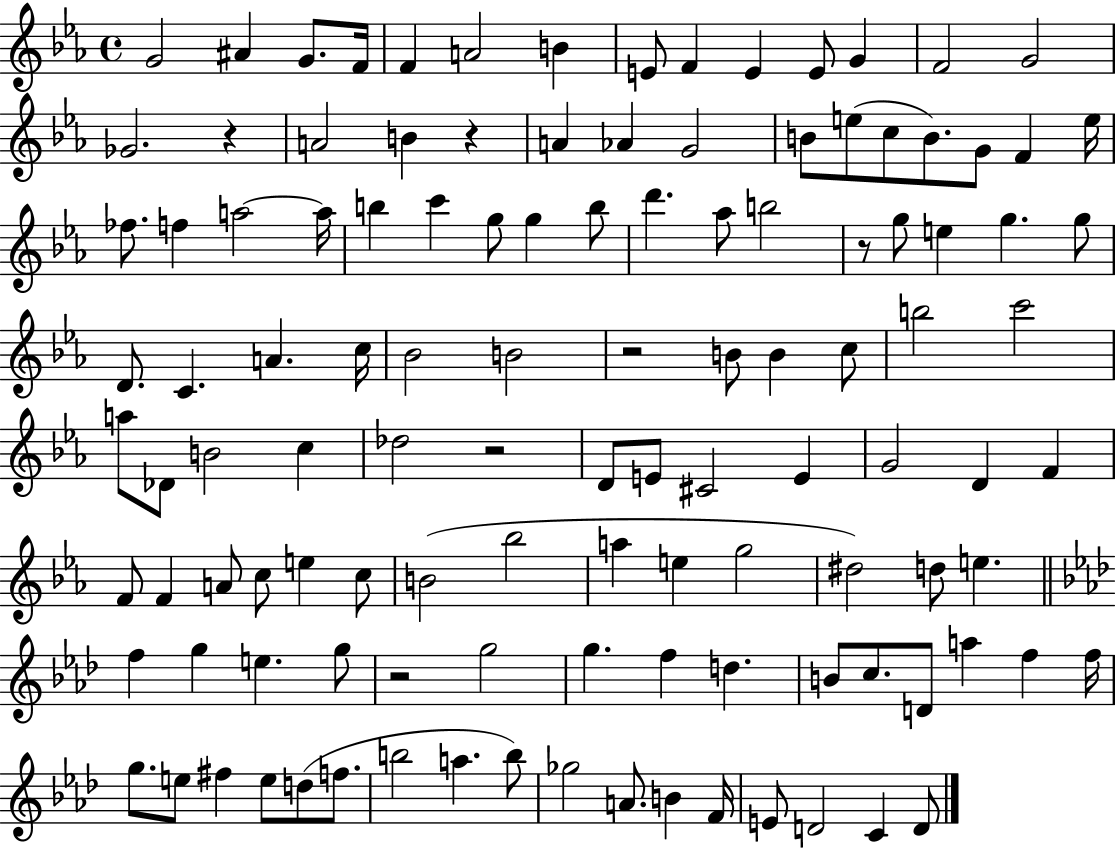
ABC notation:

X:1
T:
M:C
L:1/8
K:Eb
G4 ^A2 G3/2 F/2 | F2 =A4 =B2 | =E F2 =E2 =E G2 | F4 G4 |
_G6 z2 | =A4 =B2 z2 | =A2 _A2 G4 | =B (=e c =B3/2) G F2 =e/2 |
_f3/2 =f2 =a4- =a/2 | =b2 c'2 g g2 =b | d'3 a =b4 | z g =e2 g3 g |
D3/2 C3 =A3 c/2 | B4 =B4 | z4 =B =B2 c | =b4 c'4 |
=a _D =B4 c2 | _d4 z4 | D =E ^C4 =E2 | G4 D2 F2 |
F F2 =A c =e2 c | (=B4 _b4 | =a2 =e2 g4 | ^d4) =d =e3 ||
K:Ab
f2 g2 =e3 g | z4 g4 | g3 f2 =d3 | =B c3/2 =D =a2 f2 f/2 |
g3/2 =e ^f2 =e (=d =f3/2 | =b4 =a3 =b) | _g4 =A3/2 =B2 F/2 | =E =D4 C2 =D |]